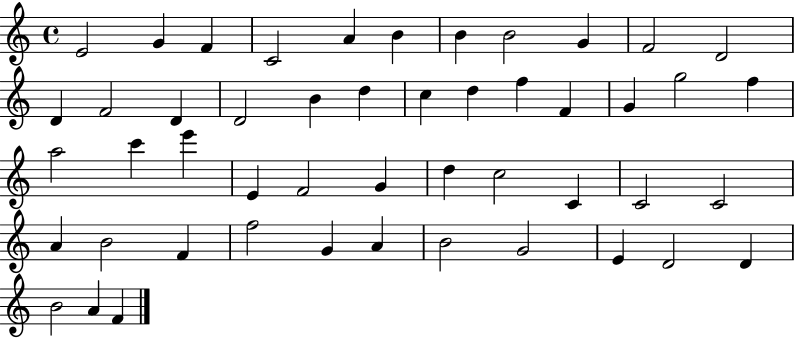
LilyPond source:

{
  \clef treble
  \time 4/4
  \defaultTimeSignature
  \key c \major
  e'2 g'4 f'4 | c'2 a'4 b'4 | b'4 b'2 g'4 | f'2 d'2 | \break d'4 f'2 d'4 | d'2 b'4 d''4 | c''4 d''4 f''4 f'4 | g'4 g''2 f''4 | \break a''2 c'''4 e'''4 | e'4 f'2 g'4 | d''4 c''2 c'4 | c'2 c'2 | \break a'4 b'2 f'4 | f''2 g'4 a'4 | b'2 g'2 | e'4 d'2 d'4 | \break b'2 a'4 f'4 | \bar "|."
}